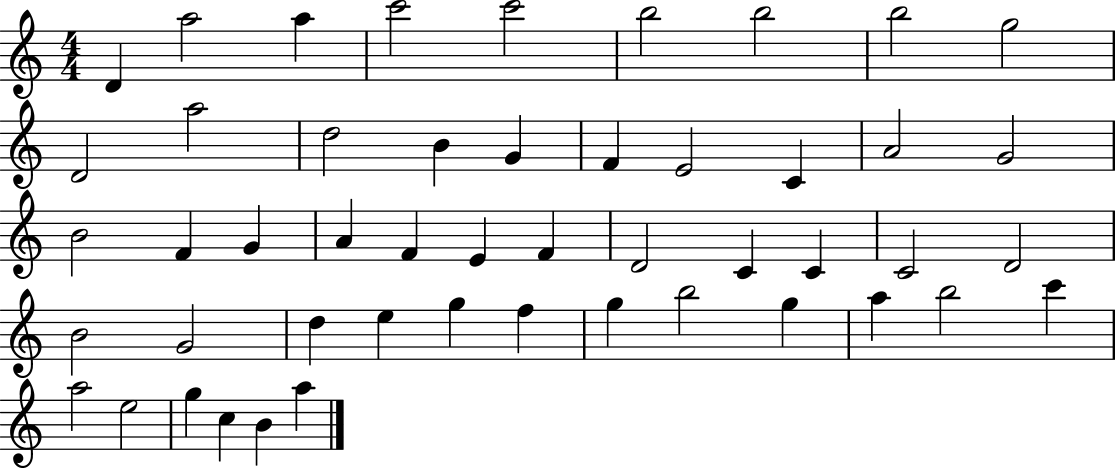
D4/q A5/h A5/q C6/h C6/h B5/h B5/h B5/h G5/h D4/h A5/h D5/h B4/q G4/q F4/q E4/h C4/q A4/h G4/h B4/h F4/q G4/q A4/q F4/q E4/q F4/q D4/h C4/q C4/q C4/h D4/h B4/h G4/h D5/q E5/q G5/q F5/q G5/q B5/h G5/q A5/q B5/h C6/q A5/h E5/h G5/q C5/q B4/q A5/q